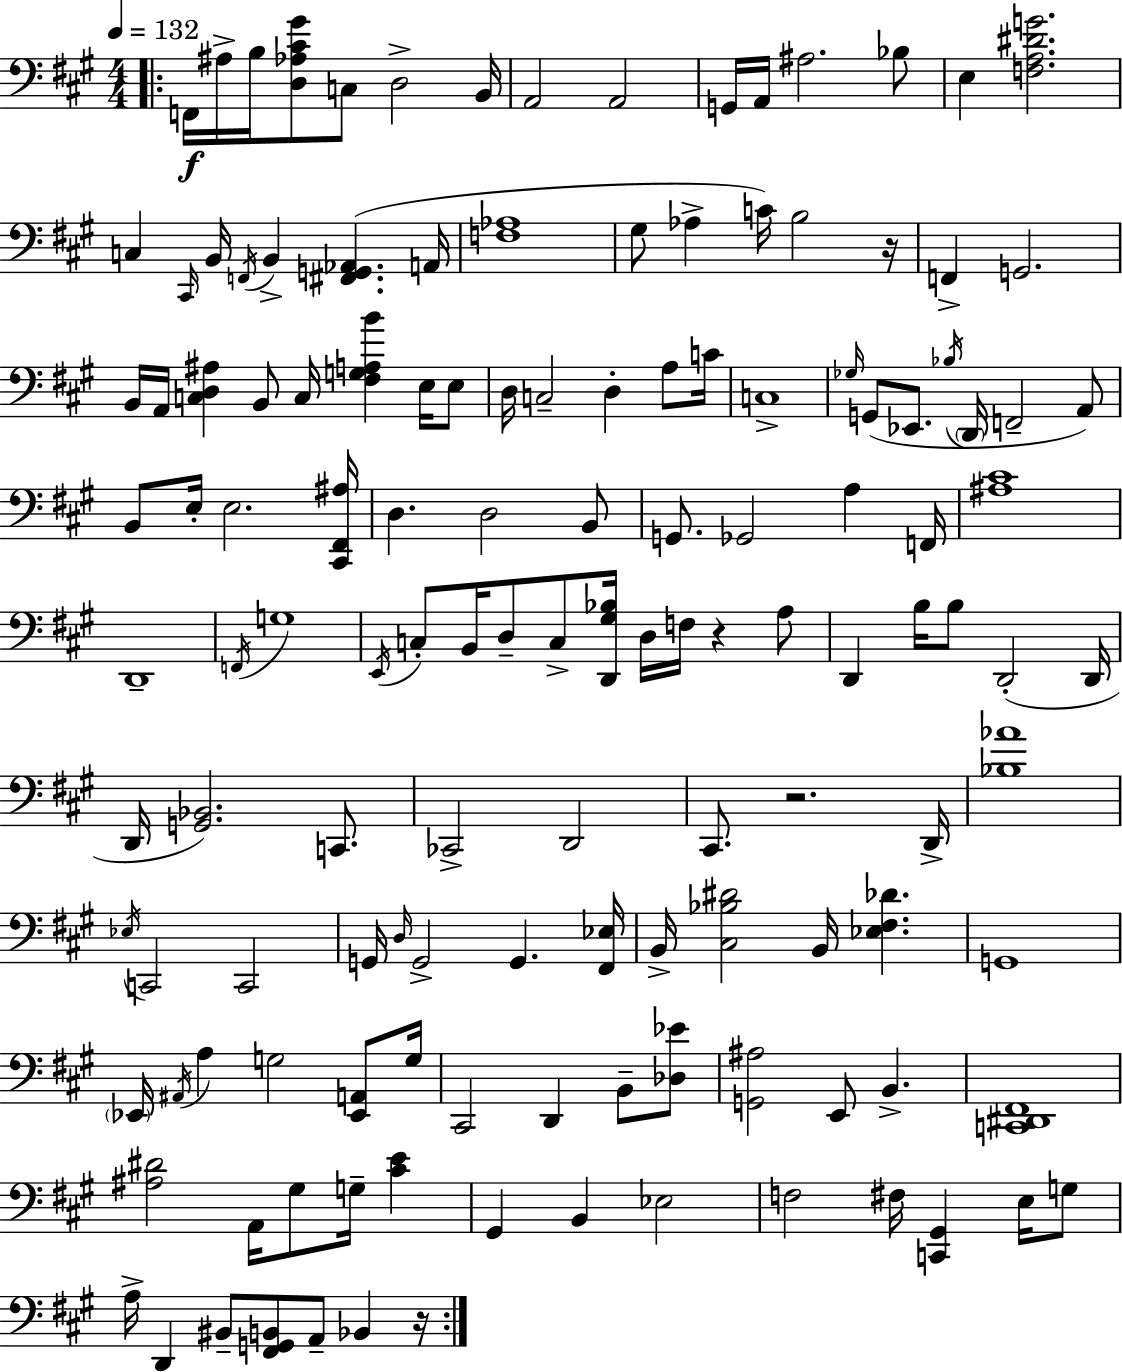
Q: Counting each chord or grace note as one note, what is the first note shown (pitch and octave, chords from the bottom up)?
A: F2